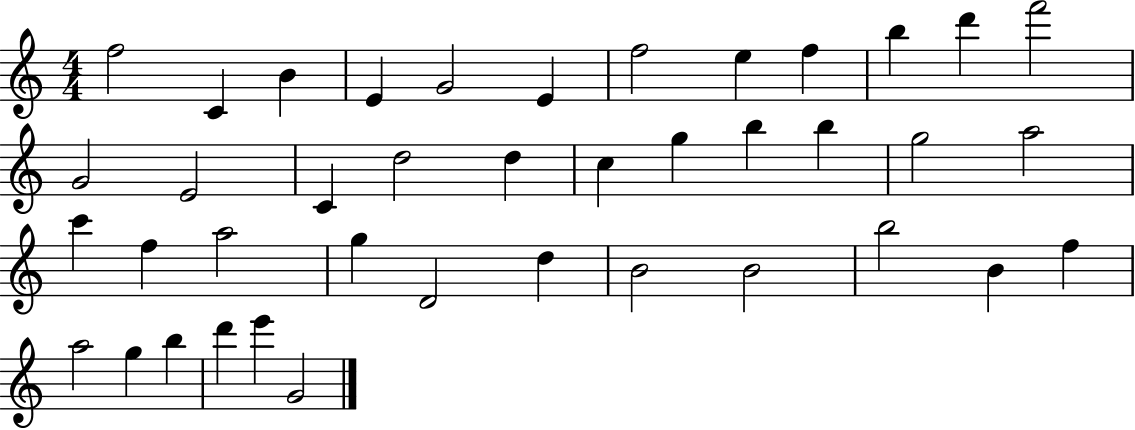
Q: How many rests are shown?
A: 0